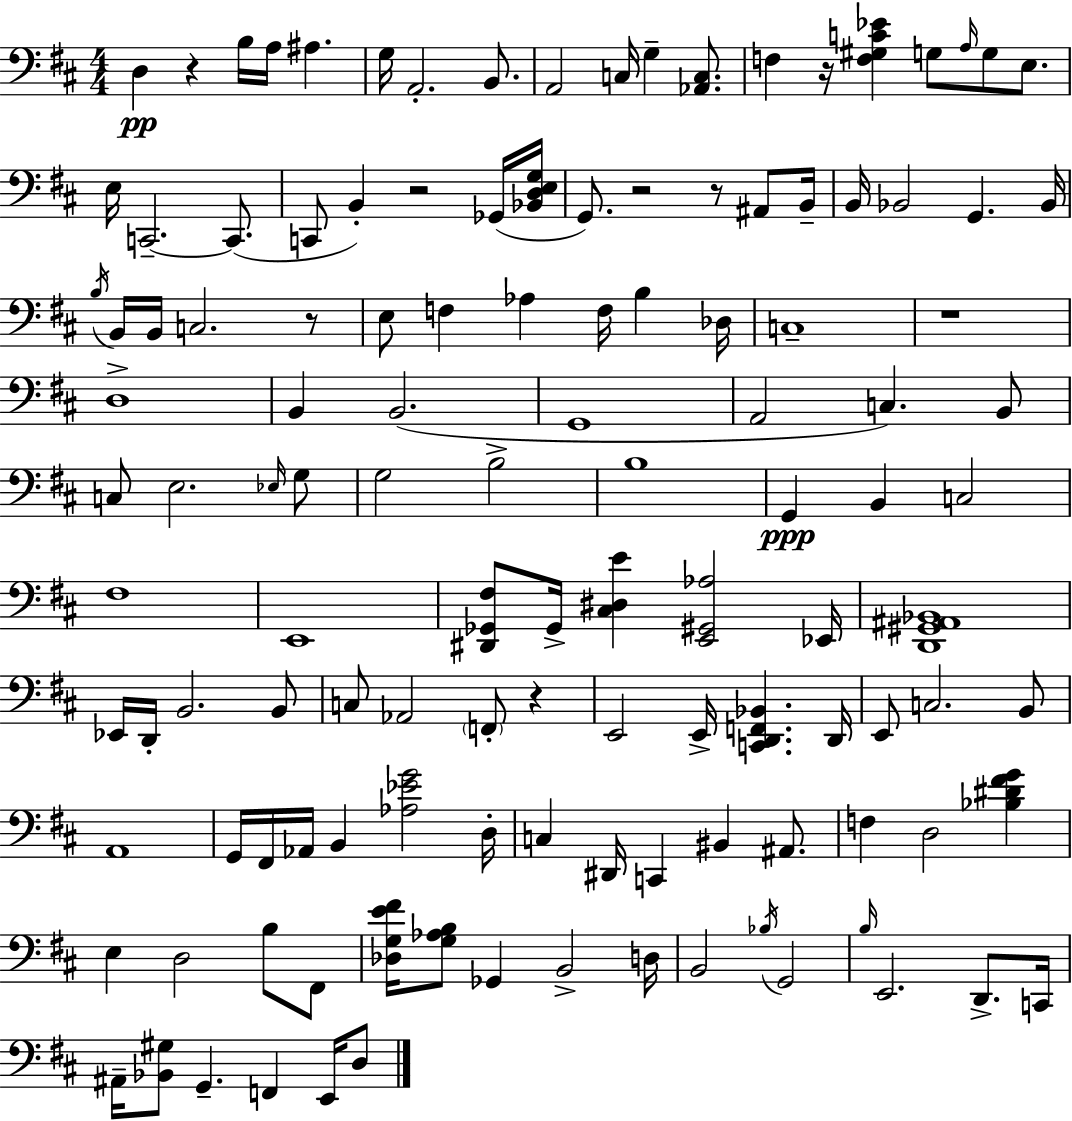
X:1
T:
M:4/4
L:1/8
K:D clef=bass
!pp!D,2 z2 B,/2 A,/2 ^A,3 | G,/2 .A,,6 B,,3/2 | A,,4 =C,/2 !tenuto!G,2 [_A,,=C,]3/2 | =F,2 z/2 [=F,^G,=C_E]2 =G, {A,/2} =G, =E,3/2 |
E,/2 !tenuto!=C,,6- (=C,,3/2 | =C,, .B,,2) z4 (_G,,/2 [_B,,D,E,=G,]/2 | G,,3/2) z4 z ^A,, !tenuto!B,,/2 | B,,/2 _B,,4 G,,3 _B,,/2 |
{/B,/2} B,,/2 B,,/2 =C,6 z | E, =F,2 _A,2 =F,/2 B,2 _D,/2 | !tenuto!=C,8 | z8 |
!accent!D,8 | B,,2 (B,,6 | G,,8 | A,,4 =C,3) B,, |
=C, E,6 {_E,/2} G, | G,4 !accent!B,4 | B,8 | !ppp!G,,2 B,,2 =C,4 |
F,8 | E,,8 | [^D,,_G,,F,] !accent!_G,,/2 [C,^D,E]2 [E,,^G,,_A,]4 _E,,/2 | [D,,^G,,^A,,_B,,]8 |
_E,,/2 .D,,/2 B,,6 B,, | =C, _A,,4 .=F,, z2 | E,,4 !accent!E,,/2 [=C,,D,,=F,,_B,,]3 D,,/2 | E,, =C,6 B,, |
A,,8 | G,,/2 F,,/2 _A,,/2 B,,2 [_A,_EG]4 .D,/2 | =C,2 ^D,,/2 =C,,2 ^B,,2 ^A,,3/2 | =F,2 D,4 [_B,^D^FG]2 |
E,2 D,4 B, F,, | [_D,G,EF]/2 [G,_A,B,] _G,,2 !accent!B,,4 =D,/2 | B,,4 {/_B,/2} G,,4 | {B,/2} E,,6 !accent!D,,3/2 =C,,/2 |
!tenuto!^A,,/2 [_B,,^G,] !tenuto!=G,,3 =F,,2 E,,/2 D, |]